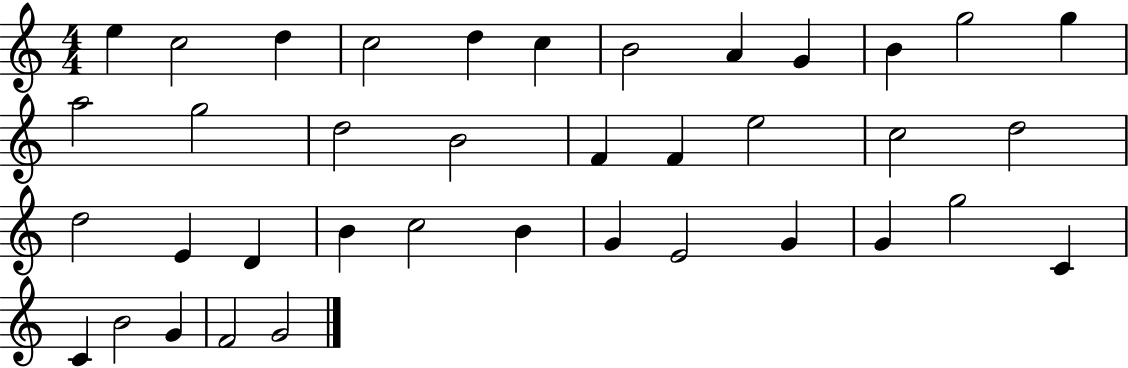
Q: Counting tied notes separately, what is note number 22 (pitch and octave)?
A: D5